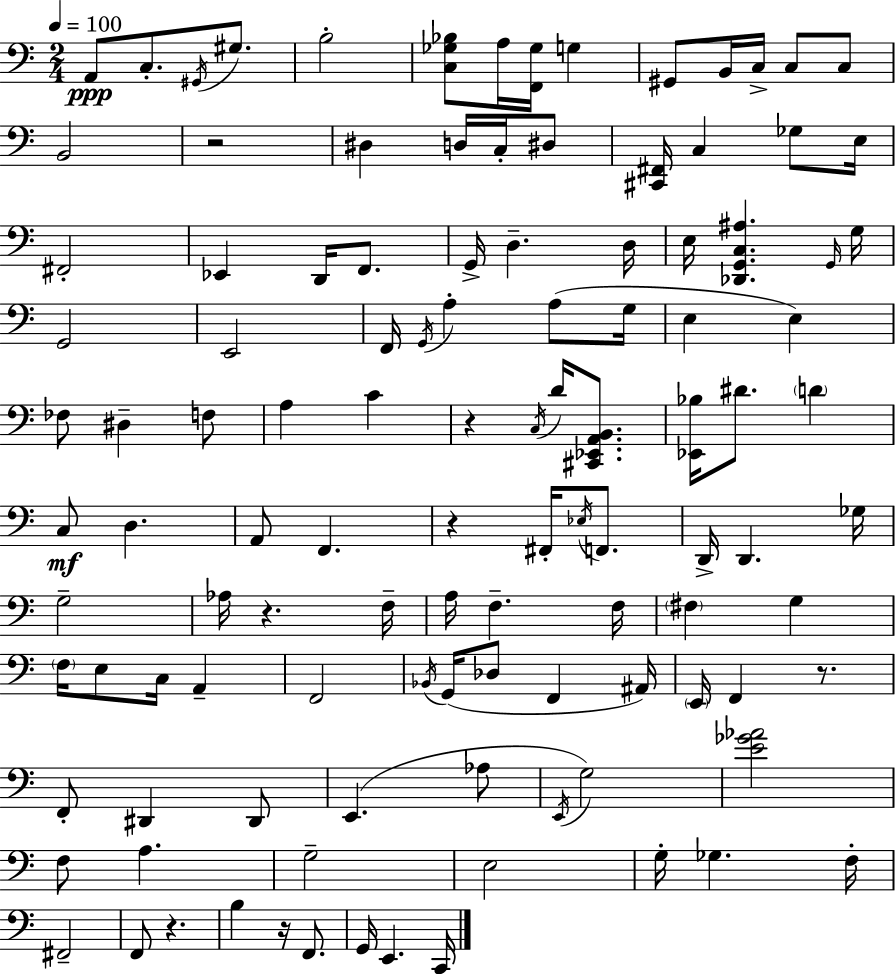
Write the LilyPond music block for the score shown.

{
  \clef bass
  \numericTimeSignature
  \time 2/4
  \key a \minor
  \tempo 4 = 100
  a,8\ppp c8.-. \acciaccatura { gis,16 } gis8. | b2-. | <c ges bes>8 a16 <f, ges>16 g4 | gis,8 b,16 c16-> c8 c8 | \break b,2 | r2 | dis4 d16 c16-. dis8 | <cis, fis,>16 c4 ges8 e16 | \break fis,2-. | ees,4 d,16 f,8. | g,16-> d4.-- d16 | e16 <des, g, c ais>4. \grace { g,16 } g16 | \break g,2 | e,2 | f,16 \acciaccatura { g,16 } a4-. a8( g16 | e4 e4) | \break fes8 dis4-- f8 | a4 c'4 | r4 \acciaccatura { c16 } d'16 <cis, ees, a, b,>8. | <ees, bes>16 dis'8. \parenthesize d'4 | \break c8\mf d4. | a,8 f,4. | r4 fis,16-. \acciaccatura { ees16 } f,8. | d,16-> d,4. ges16 | \break g2-- | aes16 r4. f16-- | a16 f4.-- f16 | \parenthesize fis4 g4 | \break \parenthesize f16 e8 c16 a,4-- | f,2 | \acciaccatura { bes,16 }( g,16 des8 f,4 ais,16) | \parenthesize e,16 f,4 r8. | \break f,8-. dis,4 dis,8 | e,4.( aes8 | \acciaccatura { e,16 }) g2 | <e' ges' aes'>2 | \break f8 a4. | g2-- | e2 | g16-. ges4. f16-. | \break fis,2-- | f,8 r4. | b4 r16 f,8. | g,16 e,4. c,16 | \break \bar "|."
}